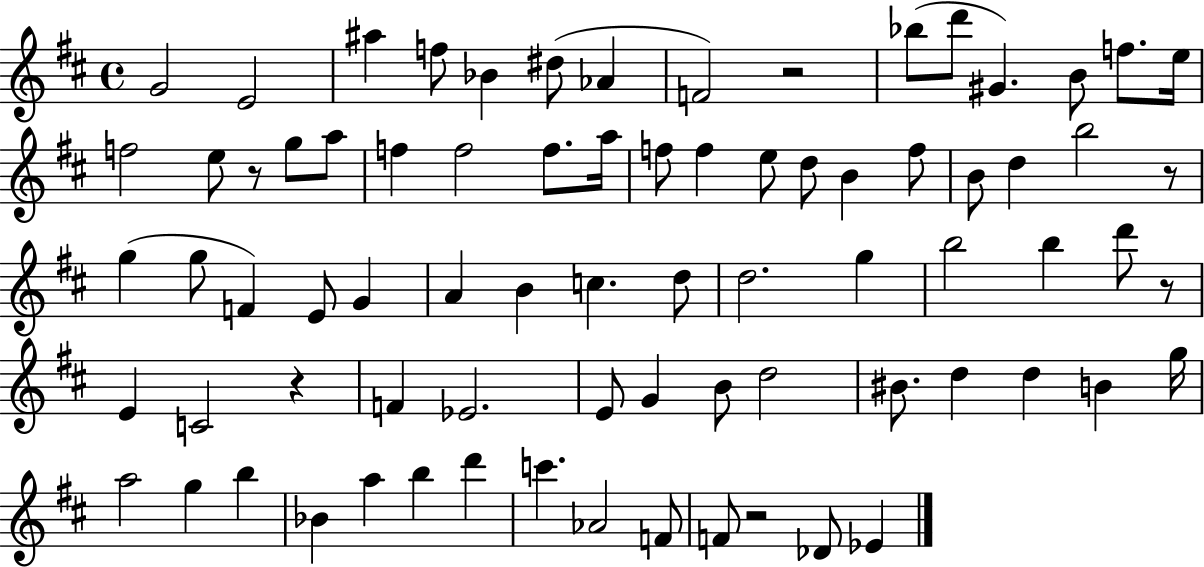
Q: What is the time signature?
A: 4/4